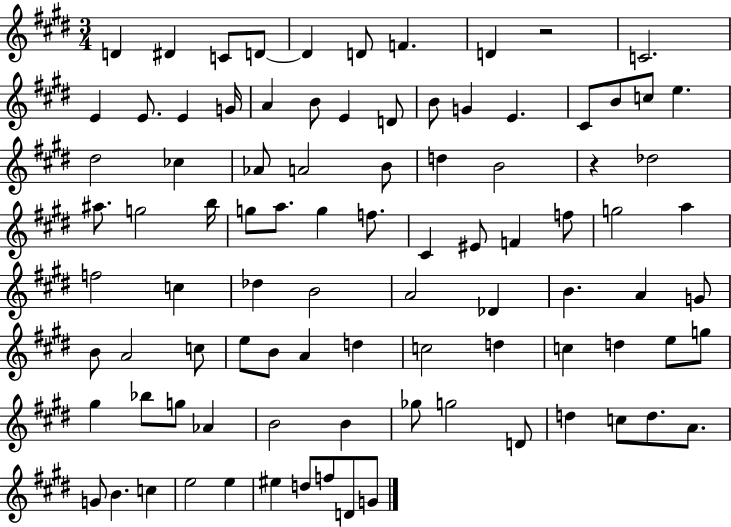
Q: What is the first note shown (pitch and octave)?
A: D4